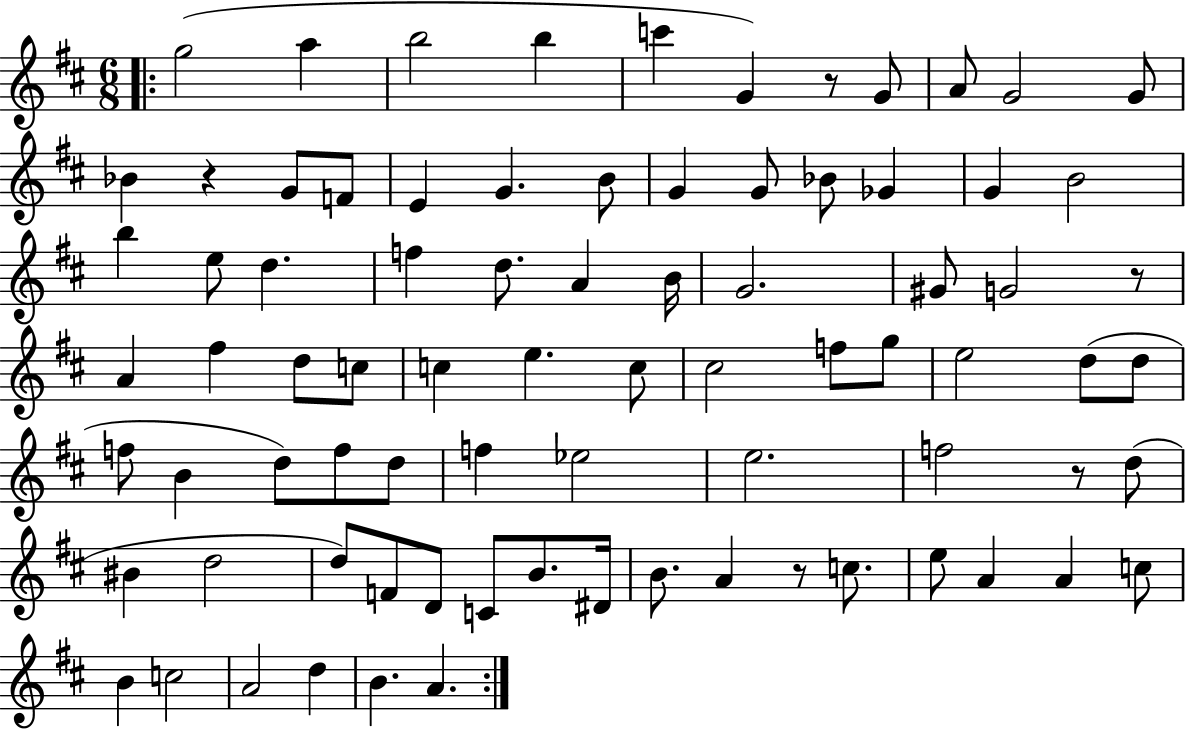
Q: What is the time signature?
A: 6/8